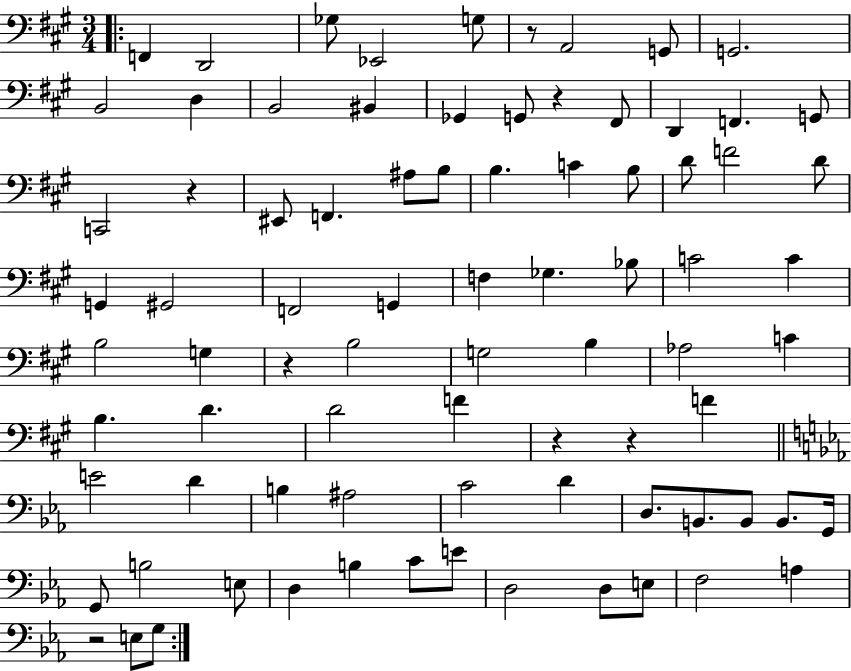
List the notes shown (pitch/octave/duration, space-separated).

F2/q D2/h Gb3/e Eb2/h G3/e R/e A2/h G2/e G2/h. B2/h D3/q B2/h B#2/q Gb2/q G2/e R/q F#2/e D2/q F2/q. G2/e C2/h R/q E#2/e F2/q. A#3/e B3/e B3/q. C4/q B3/e D4/e F4/h D4/e G2/q G#2/h F2/h G2/q F3/q Gb3/q. Bb3/e C4/h C4/q B3/h G3/q R/q B3/h G3/h B3/q Ab3/h C4/q B3/q. D4/q. D4/h F4/q R/q R/q F4/q E4/h D4/q B3/q A#3/h C4/h D4/q D3/e. B2/e. B2/e B2/e. G2/s G2/e B3/h E3/e D3/q B3/q C4/e E4/e D3/h D3/e E3/e F3/h A3/q R/h E3/e G3/e